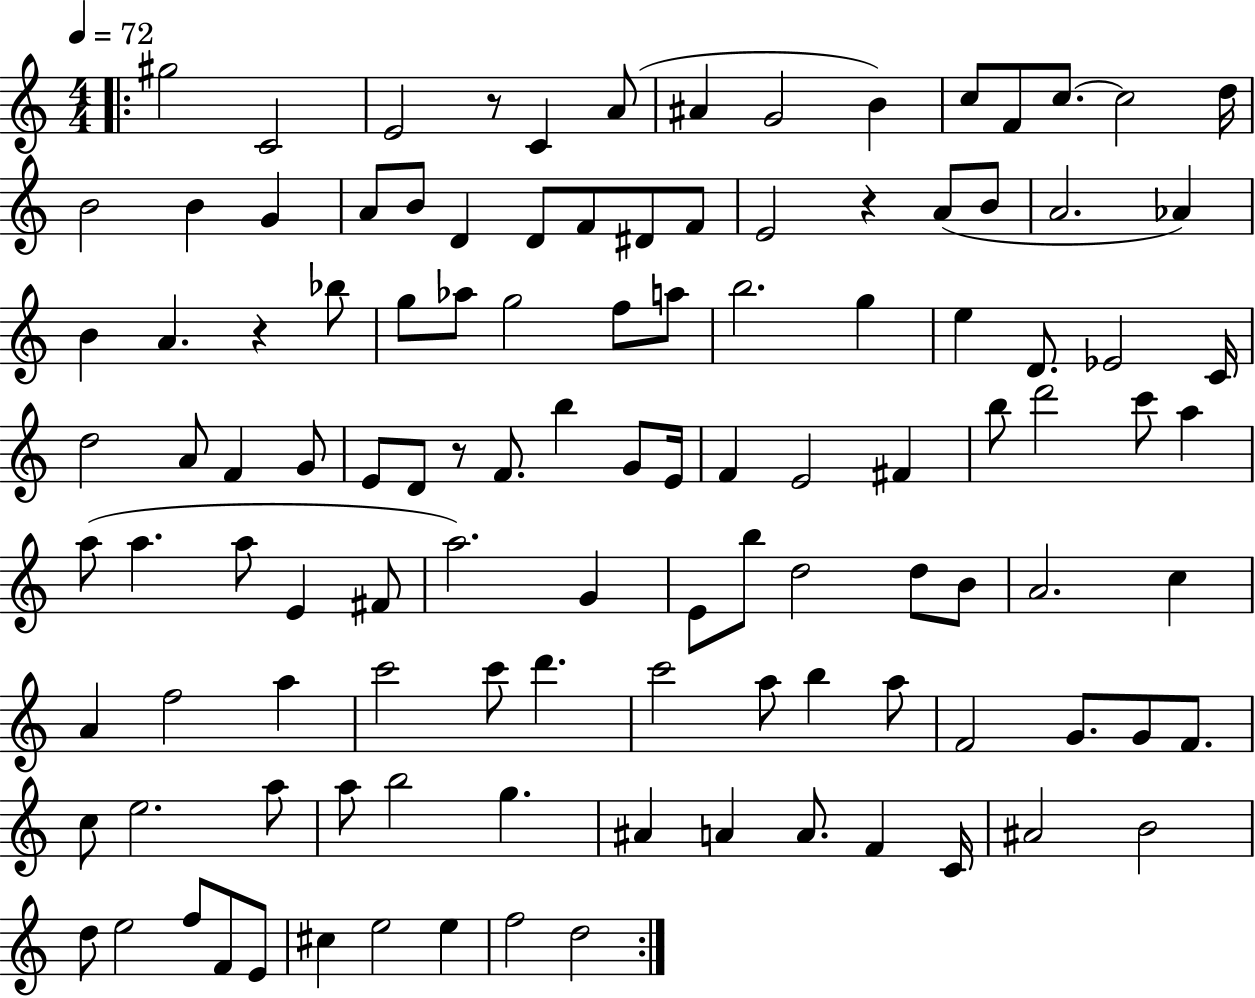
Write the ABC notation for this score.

X:1
T:
M:4/4
L:1/8
Q:1/4=72
K:C
|: ^g4 C4 | E4 z C2 (A | ^A2 G4 B2) | c F c3/2- c4 d/2 |
B4 B2 G2 | A B D2 D F ^D F | E4 z2 (A B | A6 _A2) |
B2 A3 z2 _b | g _a g4 f =a | b6 g2 | e2 D3/2 _E4 C/2 |
d4 A F2 G | E D z F3/2 b2 G E/2 | F2 E4 ^F2 | b d'4 c' a2 |
(a a3 a E2 ^F | a6) G2 | E b d4 d B | A6 c2 |
A2 f4 a2 | c'4 c' d'3 | c'4 a b2 a | F4 G3/2 G F3/2 |
c e6 a | a b4 g3 | ^A2 =A2 =A3/2 F2 C/2 | ^A4 B4 |
d e4 f F E | ^c2 e4 e2 | f4 d4 :|